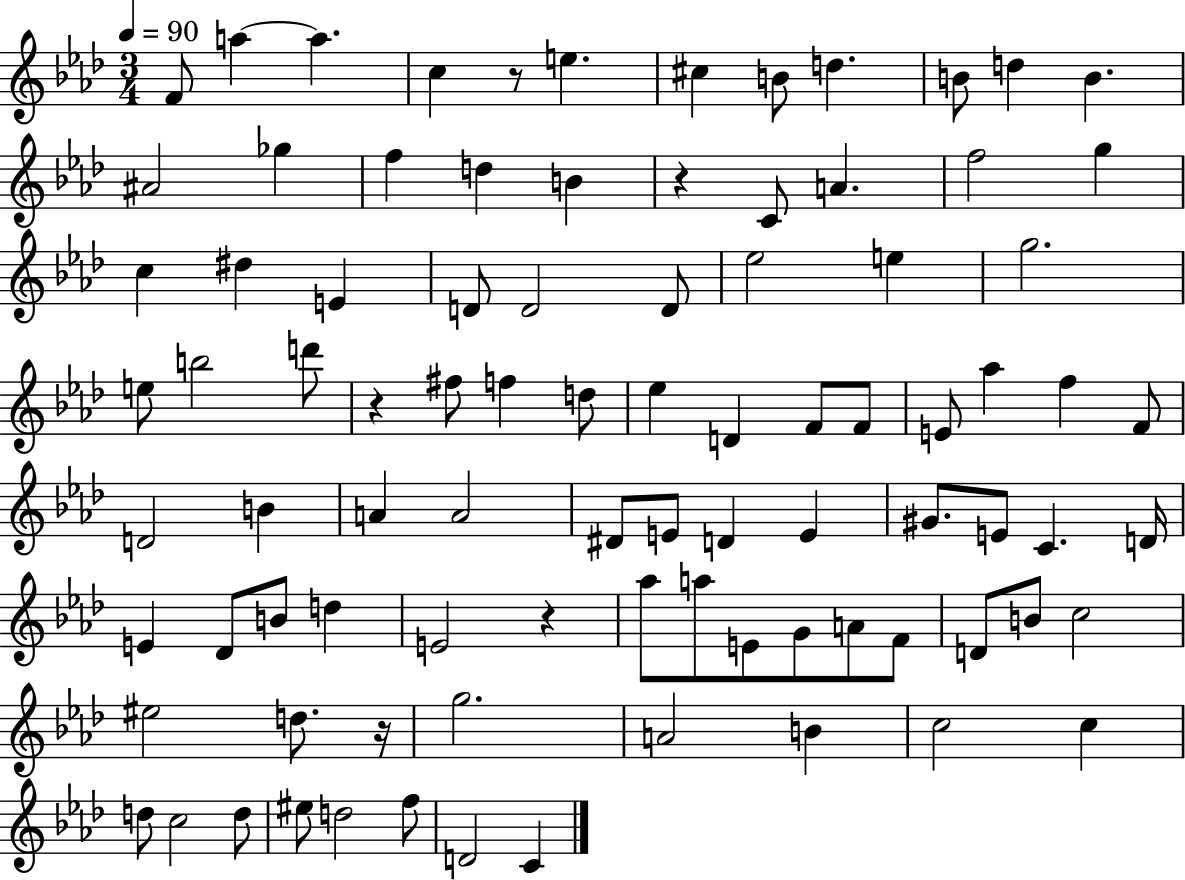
F4/e A5/q A5/q. C5/q R/e E5/q. C#5/q B4/e D5/q. B4/e D5/q B4/q. A#4/h Gb5/q F5/q D5/q B4/q R/q C4/e A4/q. F5/h G5/q C5/q D#5/q E4/q D4/e D4/h D4/e Eb5/h E5/q G5/h. E5/e B5/h D6/e R/q F#5/e F5/q D5/e Eb5/q D4/q F4/e F4/e E4/e Ab5/q F5/q F4/e D4/h B4/q A4/q A4/h D#4/e E4/e D4/q E4/q G#4/e. E4/e C4/q. D4/s E4/q Db4/e B4/e D5/q E4/h R/q Ab5/e A5/e E4/e G4/e A4/e F4/e D4/e B4/e C5/h E#5/h D5/e. R/s G5/h. A4/h B4/q C5/h C5/q D5/e C5/h D5/e E#5/e D5/h F5/e D4/h C4/q